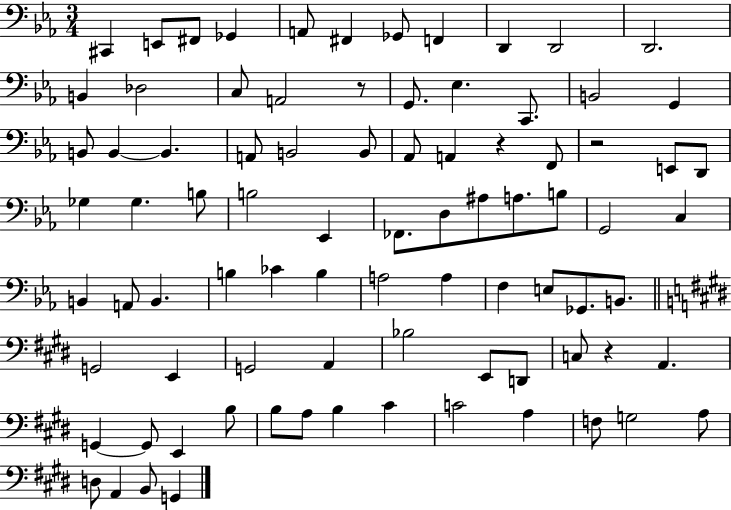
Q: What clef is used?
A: bass